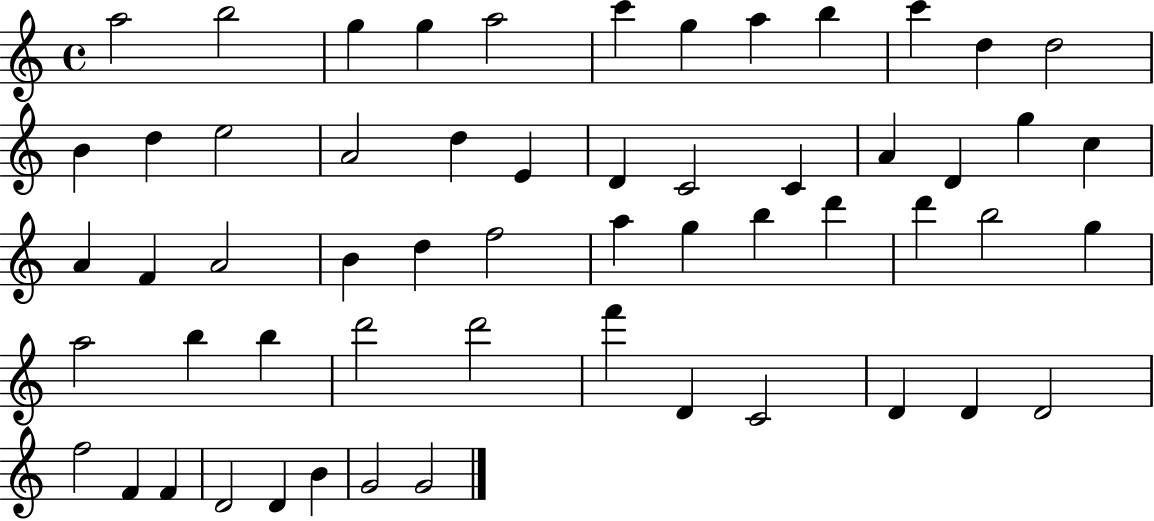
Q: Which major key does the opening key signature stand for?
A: C major